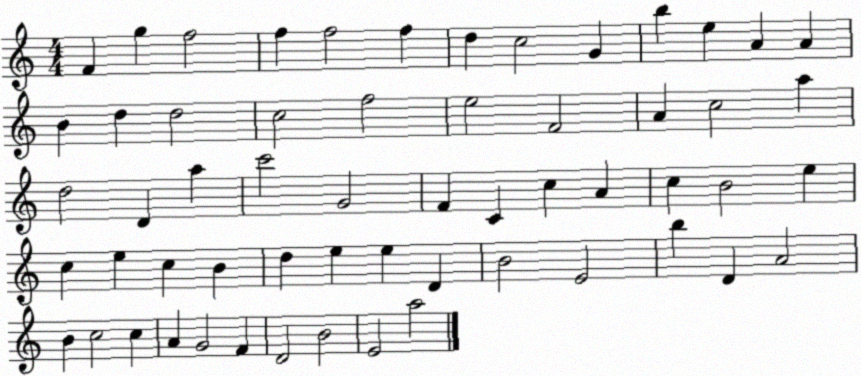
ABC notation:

X:1
T:
M:4/4
L:1/8
K:C
F2 g2 f4 | f2 f4 f2 | d2 c4 G2 | b2 e2 A2 A2 |
B2 d2 d4 | c4 f4 | e4 F4 | A2 c4 a2 |
d4 D2 a2 | c'4 G4 | F2 C2 c2 A2 | c2 B4 e2 |
c2 e2 c2 B2 | d2 e2 e2 D2 | B4 E4 | b2 D2 A4 |
B2 c4 c2 | A2 G4 F2 | D4 B4 | E4 a4 |]